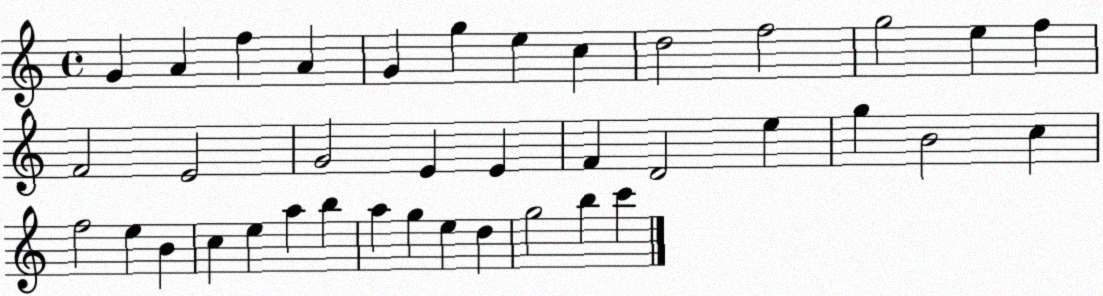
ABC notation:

X:1
T:
M:C
L:1/8
K:C
G2 A2 f2 A2 | G2 g2 e2 c2 | d4 f4 | g4 e2 f2 |
F4 E4 | G4 E2 E2 | F2 D4 e2 | g2 B4 c2 |
f4 e2 B2 | c2 e2 a2 b2 | a2 g2 e2 d2 | g4 b2 c'2 |]